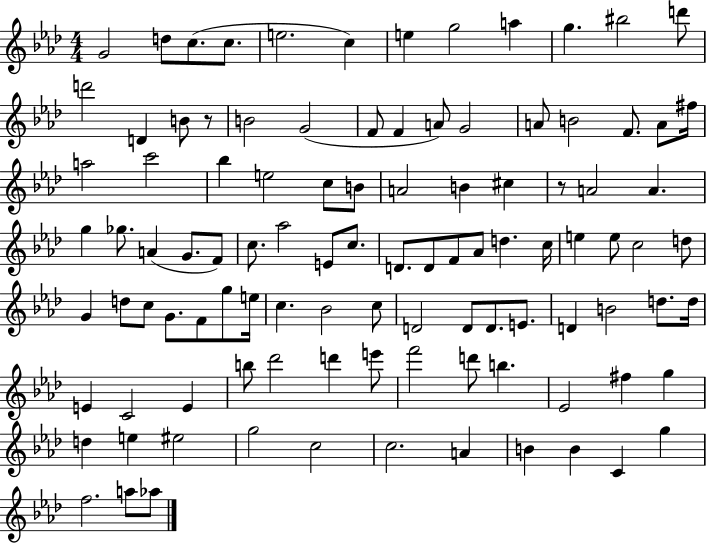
X:1
T:
M:4/4
L:1/8
K:Ab
G4 =d (c3/2 c3/2 | =e6 c2) | =e2 g4 =a2 | g3 ^b4 =d' |
=d'4 =D2 =B z | =B4 (G4 | F F2 =A) G4 | =A =B4 F3/2 =A ^f/2 |
=a4 c'4 | b2 =e4 c =B | =A4 =B2 ^c2 | z =A4 =A3 |
g2 _g3/2 (=A2 =G3/2 F) | c3/2 a4 =E c3/2 | =D3/2 =D F A =d3 c/2 | =e2 =e c4 =d |
G2 =d c G3/2 F g =e/2 | c3 B4 c | =D4 =D =D3/2 =E3/2 | =D2 =B4 =d3/2 =d/2 |
=E2 C4 =E2 | =b d'4 =d'2 =e' | f'4 =d' =b3 | E4 ^f2 g2 |
=d2 =e2 ^e4 | g4 c4 | c6 =A2 | =B2 =B2 C2 g2 |
f6 =a _a |]